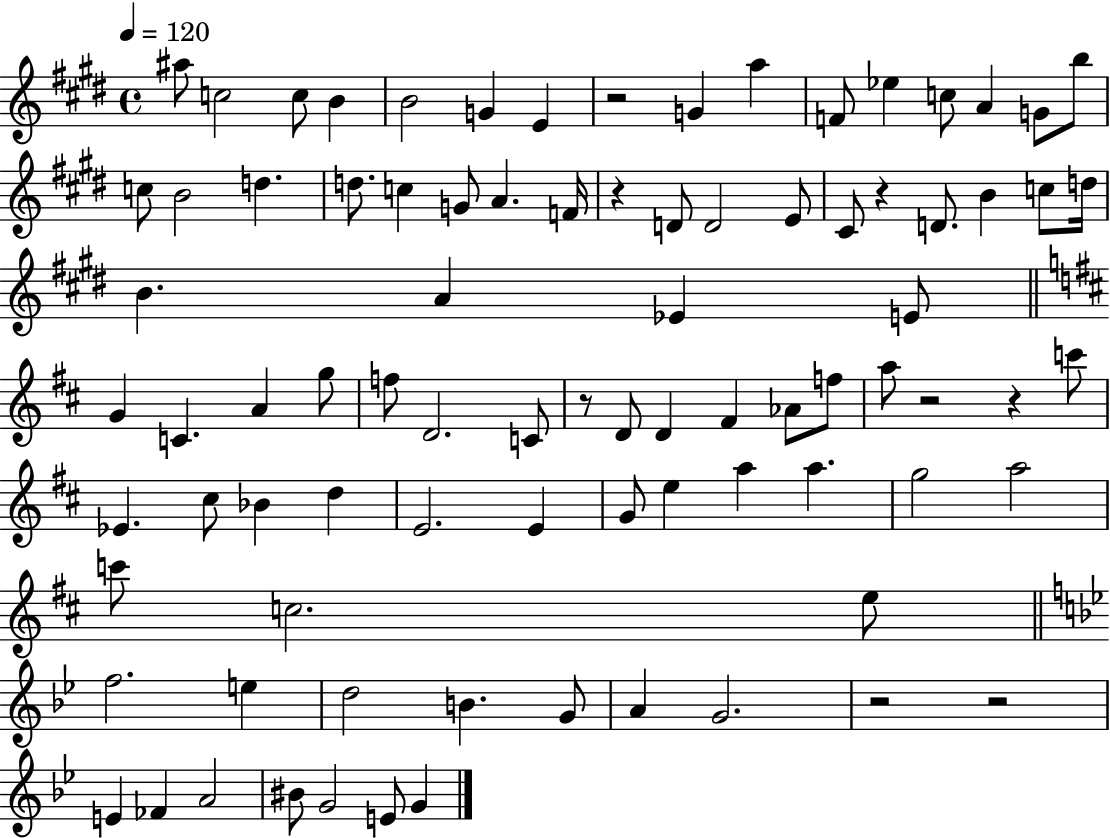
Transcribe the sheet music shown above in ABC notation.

X:1
T:
M:C
L:1/8
Q:1/4=120
K:E
^a =c4 =c B2 | B4 =G2 E2 | z4 =G2 a2 | =F _e2 =c A2 =G b |
=c B4 =d3 | =d3/2 =c2 =G A3 =F/2 | z2 =D =D4 E | C z2 =D3/2 B2 =c =d/2 |
B3 A2 _E2 =E ||
K:D
G2 =C3 A2 g | =f D6 =C | z D D2 F2 _A =f | a z4 z2 =c' |
_E3 c _B2 d2 | E6 E2 | G e2 a2 a3 | g4 a4 |
=c' =c6 e ||
K:Bb
f6 =e2 | d4 =B3 G | A2 G6 | z4 z4 |
=E2 _F2 A4 | ^B G4 =E G2 |]